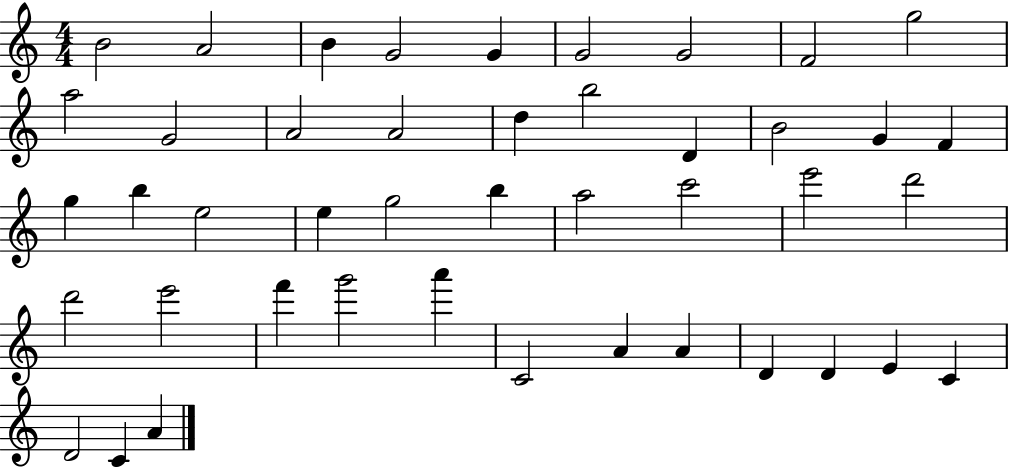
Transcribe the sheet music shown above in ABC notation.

X:1
T:
M:4/4
L:1/8
K:C
B4 A4 | B2 G4 G2 | G4 G4 | F4 g4 |
a4 G4 | A4 A4 | d2 b4 D2 | B4 G2 F2 |
g2 b2 e4 | e2 g4 b2 | a4 c'4 | e'4 d'4 |
d'4 e'4 | f'2 g'4 a'2 | C4 A2 A2 | D2 D2 E2 C2 |
D4 C2 A2 |]